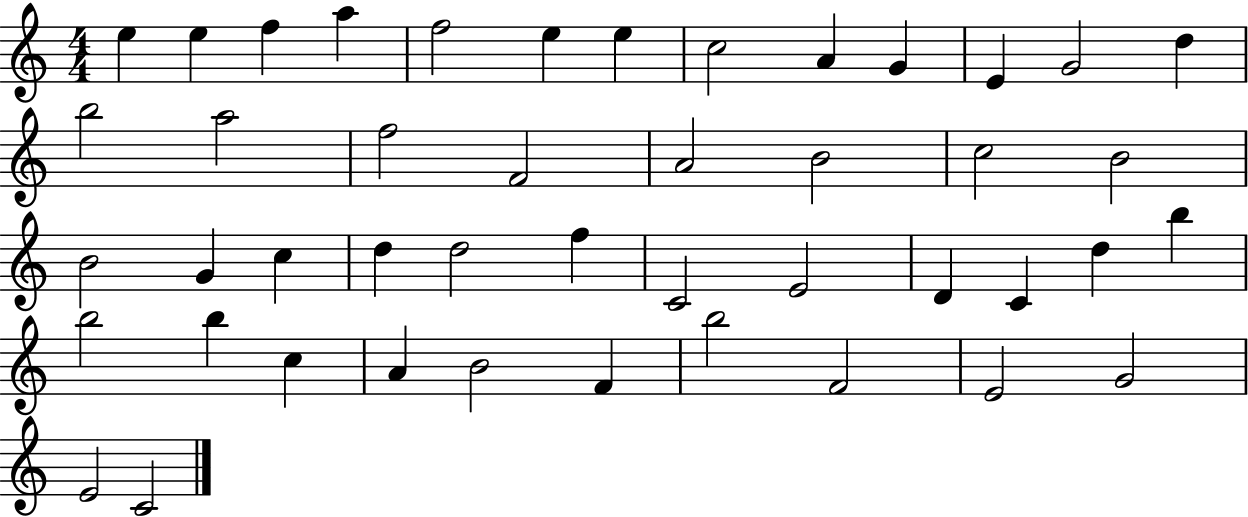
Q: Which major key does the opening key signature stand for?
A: C major